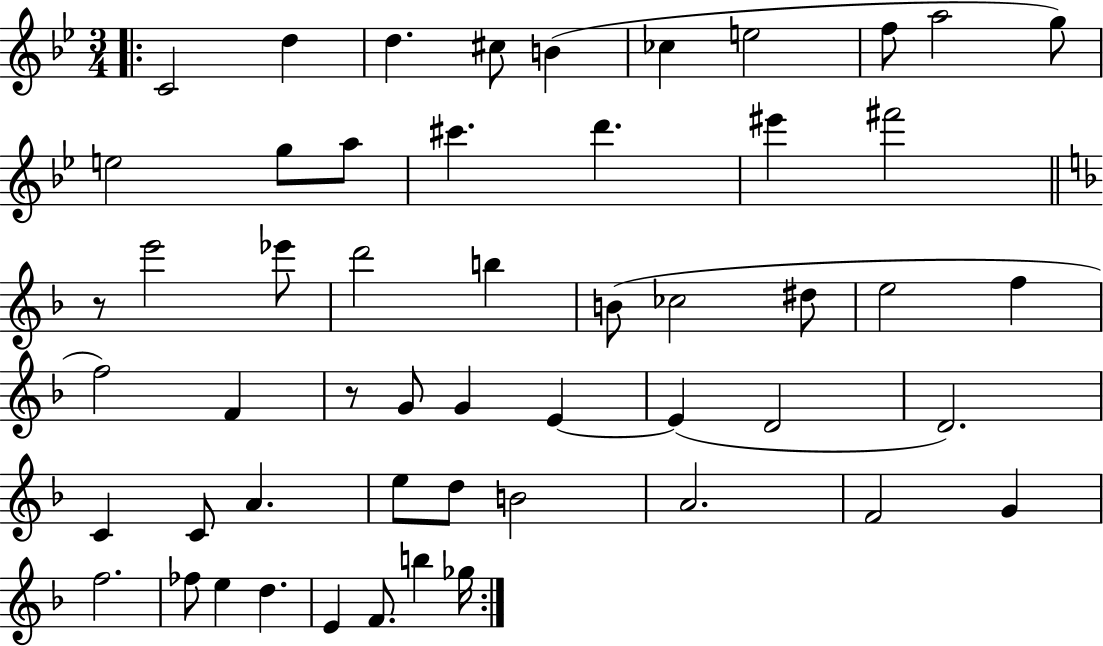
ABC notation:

X:1
T:
M:3/4
L:1/8
K:Bb
|: C4 d2 | d3 ^c (=B2 | _c2 =e4 | f a4 g) |
=e4 g a | ^c'3 d'3 | ^e'2 ^f'4 ||
K:Dm
z e'4 _e' | d'4 =b2 | (=B _c4 ^d | e4 f2 |
f4) F2 | z G G2 E2- | (E2 D4 | D6) |
C2 C A3 | e d =B4 | A6 | F4 G2 |
f6 | _f e2 d3 | E2 F3/2 =b2 _g/2 :|